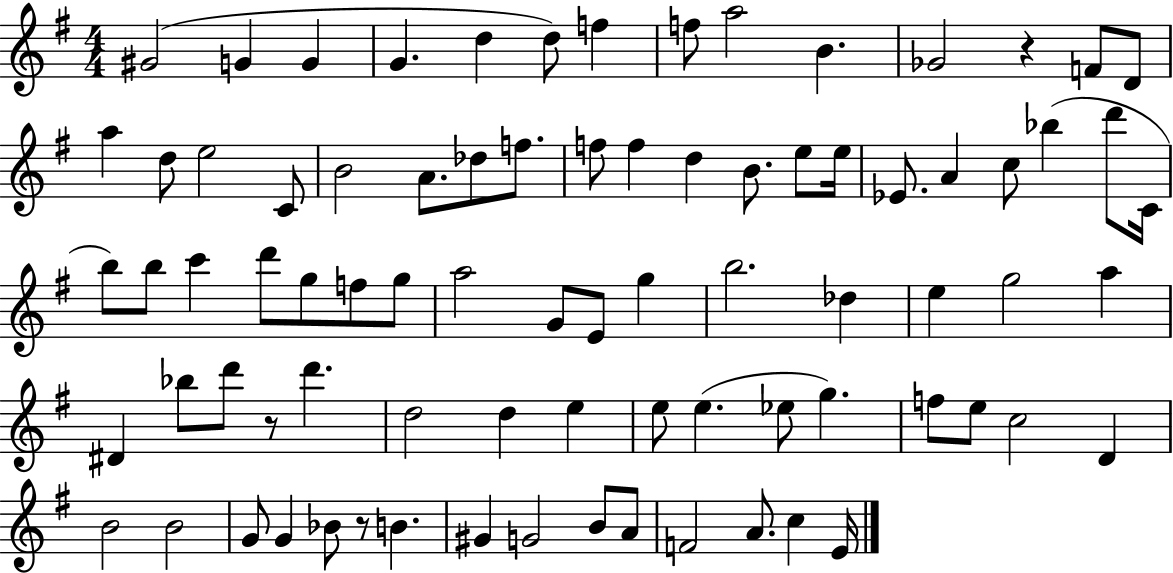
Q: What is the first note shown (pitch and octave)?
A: G#4